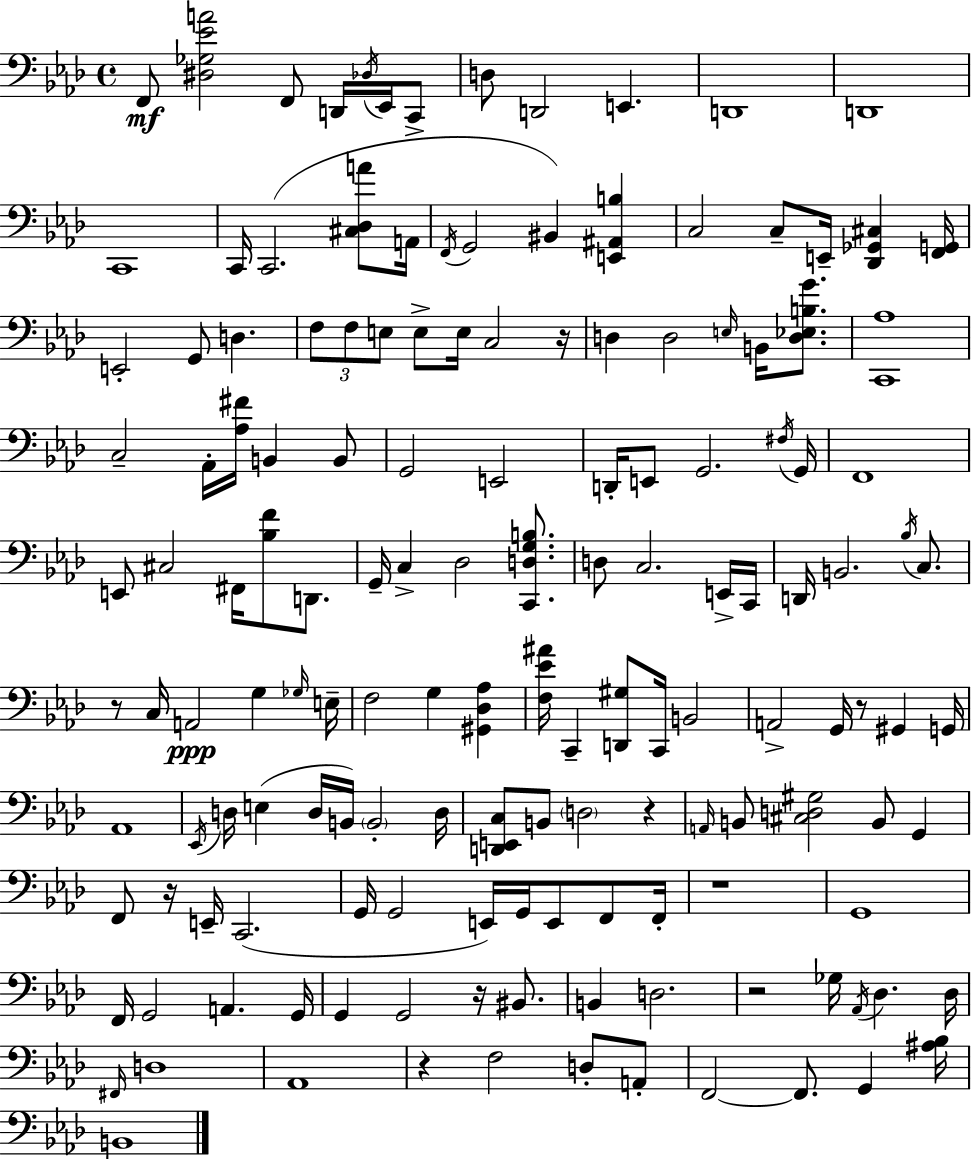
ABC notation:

X:1
T:
M:C
L:1/8
K:Fm clef=bass
!mf!F,, [^D,_G,E=A]4 F,, =D,,/2 {/_D,/2} E,,/2 !accent!C,, | =D, =D,,4 =E,,3 | =D,,8 | =D,,8 |
C,,8 | C,,/2 (C,,6 [^C,D,=A] =A,,/2 | {/F,,/2} G,,4 ^B,,2) [=E,,^A,,=B,]2 | C,4 !tenuto!C, !tenuto!=E,,/2 [D,,_G,,^C,]2 [F,,=G,,]/2 |
.=E,,4 G,, =D,3 | (3F, F, =E, !accent!=E, =E,/2 C,4 z/2 | =D,2 =D,4 {=E,/2} =B,,/2 [=D,_E,=B,G]3/2 | [C,,A,]8 |
!tenuto!C,4 .A,,/2 [A,^F]/2 =B,,2 =B,, | G,,4 =E,,4 | .=D,,/2 =E,, G,,6 {/^F,/2} G,,/2 | F,,8 |
=E,, ^C,4 ^F,,/2 [B,=F] =D,,3/2 | !tenuto!G,,/2 !accent!C,2 D,4 [C,,=D,G,=B,]3/2 | =D, C,6 !accent!=E,,/2 C,,/2 | =D,,/2 =B,,6 {/_B,/2} C,3/2 |
z C,/2 !ppp!=A,,4 G,2 {_G,/2} !tenuto!=E,/2 | F,4 G,2 [^G,,D,A,]2 | [F,E^A]/2 !tenuto!C,,2 [=D,,^G,] C,,/2 =B,,4 | !accent!=A,,4 G,,/2 z ^G,,2 =G,,/2 |
A,,8 | {/E,,/2} =D,/2 (=E,2 =D,/2 =B,,/2) .=B,,4 =D,/2 | [=D,,=E,,C,] =B,, =D,4 z2 | {=A,,/2} =B,, [^C,=D,^G,]4 =B,, =G,,2 |
F,, z/2 !tenuto!=E,,/2 (C,,6 | G,,/2 G,,4 =E,,/2) G,,/2 =E,, F,, .F,,/2 | z8 | G,,8 |
F,,/2 G,,4 =A,,3 G,,/2 | G,,2 G,,4 z/2 ^B,,3/2 | =B,,2 =D,6 | z4 _G,/2 {/A,,/2} D,3 D,/2 |
{^F,,/2} =D,8 | A,,8 | z2 F,4 .=D, .=A,, | F,,4- F,,3/2 G,,2 [^A,B,]/2 |
=B,,8 |]